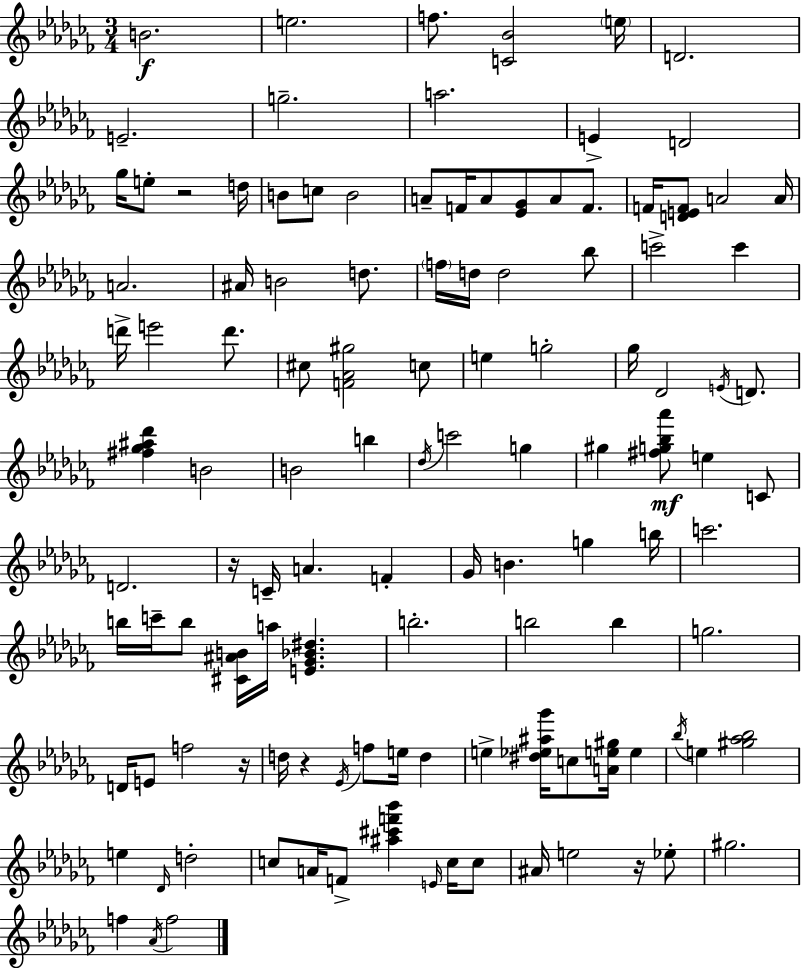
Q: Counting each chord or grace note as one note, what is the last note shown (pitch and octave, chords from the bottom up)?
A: F5